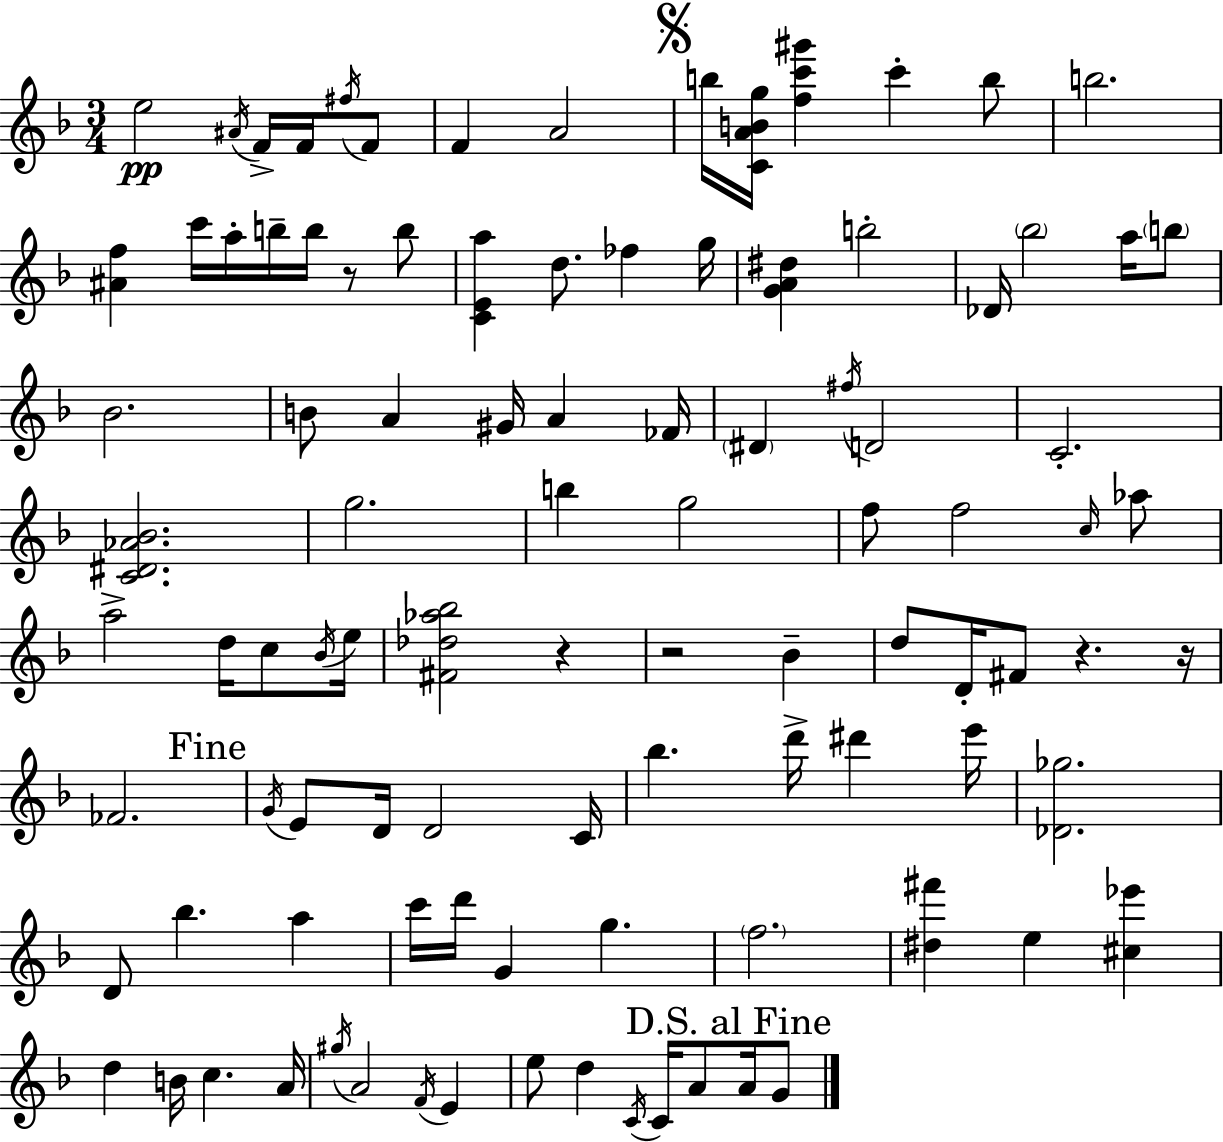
X:1
T:
M:3/4
L:1/8
K:Dm
!pp!e4 {/^A/2} !accent!F/2 F/2 {/^f/2} =F | F2 A4 !segno!| =b/2 [CA=Bg]/2 [fc'^g']2 .c'2 =b | =b6 |
[^Af]2 c'/2 .=a/2 !tenuto!=b/2 =b/2 z =b | [CEa]2 d3/2 _f2 g/2 | [GA^d]2 .=b4 | _D/2 b4 a/2 =b |
B6 | =B A2 ^G/2 A2 _F/2 | ^D2 {/^f/2} =D4 | .C6 |
[C^D_AB]6 | g6 | =b2 g4 | f f4 {c/2} _a |
!accent!a4 d/2 c {/B/2} e/2 | [^F_d_ab]4 z2 | z4 !tenuto!B2 | d .D/2 ^F z3 z/2 |
_F6 "^Fine"| {/G/2} E D/2 D4 C/2 | b3 !accent!d'/2 ^d'2 e'/2 | [_D_g]6 |
D b3 a2 | c'/2 d'/2 G2 g3 | f6 | [^d^f']2 e2 [^c_e']2 |
d2 =B/2 c3 A/2 | {/^g/2} A4 {/F/2} E2 | e d2 {/C/2} C/2 A A/2 G "^D.S. al Fine"|]